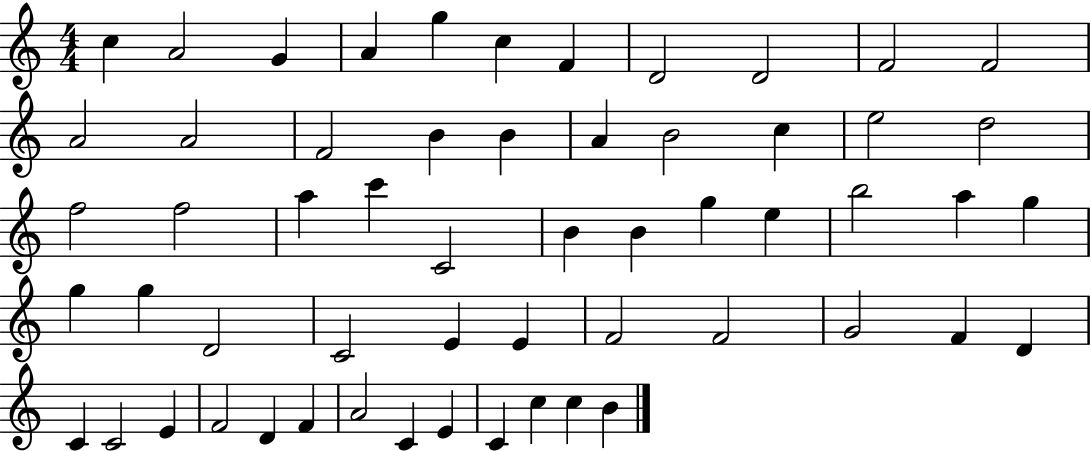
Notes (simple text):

C5/q A4/h G4/q A4/q G5/q C5/q F4/q D4/h D4/h F4/h F4/h A4/h A4/h F4/h B4/q B4/q A4/q B4/h C5/q E5/h D5/h F5/h F5/h A5/q C6/q C4/h B4/q B4/q G5/q E5/q B5/h A5/q G5/q G5/q G5/q D4/h C4/h E4/q E4/q F4/h F4/h G4/h F4/q D4/q C4/q C4/h E4/q F4/h D4/q F4/q A4/h C4/q E4/q C4/q C5/q C5/q B4/q